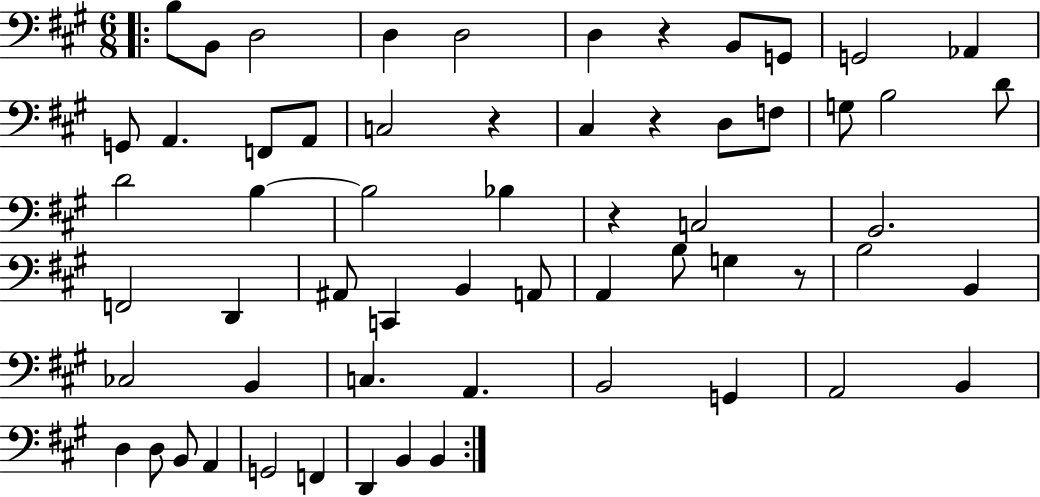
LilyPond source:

{
  \clef bass
  \numericTimeSignature
  \time 6/8
  \key a \major
  \repeat volta 2 { \bar ".|:" b8 b,8 d2 | d4 d2 | d4 r4 b,8 g,8 | g,2 aes,4 | \break g,8 a,4. f,8 a,8 | c2 r4 | cis4 r4 d8 f8 | g8 b2 d'8 | \break d'2 b4~ | b2 bes4 | r4 c2 | b,2. | \break f,2 d,4 | ais,8 c,4 b,4 a,8 | a,4 b8 g4 r8 | b2 b,4 | \break ces2 b,4 | c4. a,4. | b,2 g,4 | a,2 b,4 | \break d4 d8 b,8 a,4 | g,2 f,4 | d,4 b,4 b,4 | }
}